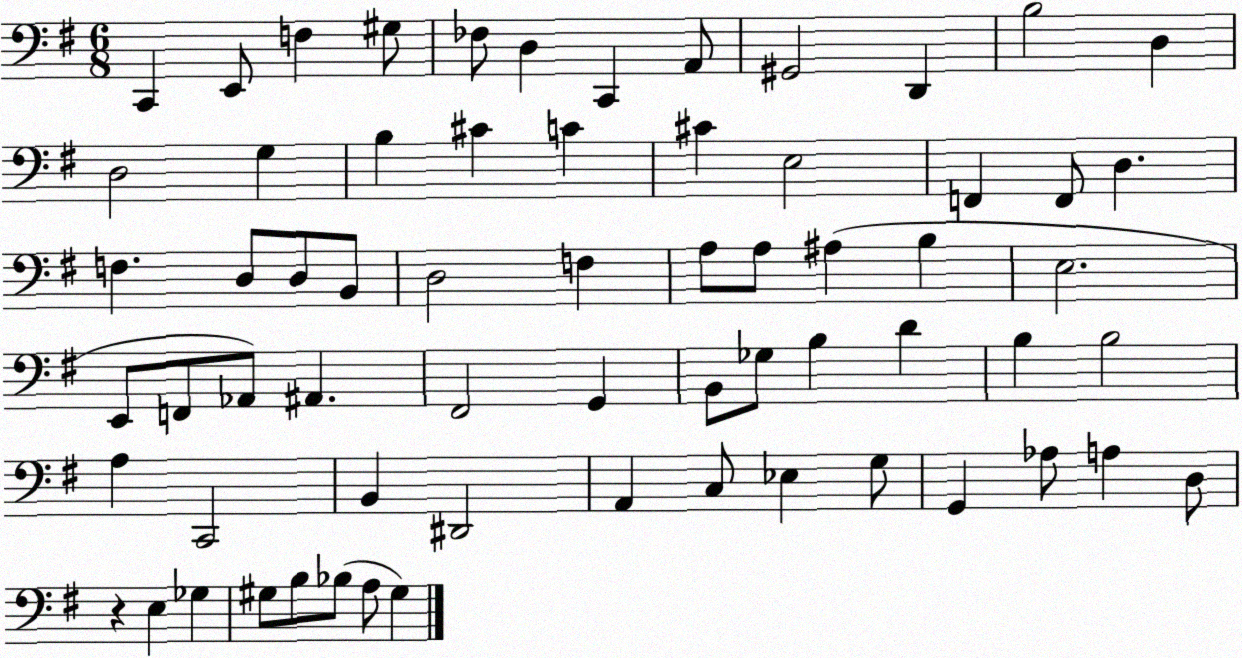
X:1
T:
M:6/8
L:1/8
K:G clef=bass
C,,2 E,, =F,2 ^G, | _F, D,2 C,,2 A,, | ^G,,4 D,,2 | B,4 D,2 |
D,4 G,2 | B,2 ^C2 =C2 | ^C2 E,4 | =F,,2 =F,, D,3 |
=F,3 D, D, B,, | D,4 =F,2 | A, A, (^A,2 B,2 | E,6 |
E,, =F,, _A,,) ^A,,3 | F,,4 G,,2 | B,, _G, B,2 D2 | B,2 B,4 |
A,2 C,,4 | B,,2 ^D,,4 | A,,2 C, _E,2 G, | G,,2 _A, =A,2 D, |
z2 E,2 _G,2 | ^G, B, (_B, A, ^G,2) |]